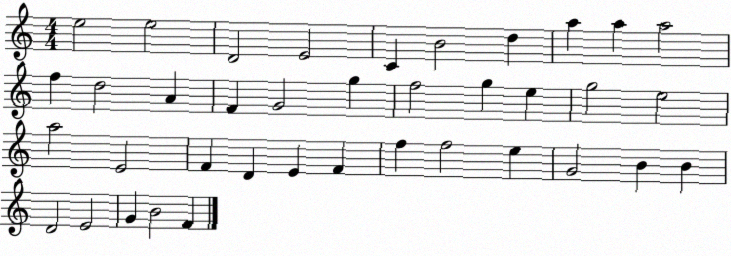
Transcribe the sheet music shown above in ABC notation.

X:1
T:
M:4/4
L:1/8
K:C
e4 e4 | D4 E4 | C2 B4 d2 | a2 a2 a4 |
f2 d4 A2 | F2 G4 g2 | f4 g2 e2 | g4 e4 |
a4 E4 | F2 D2 E2 F2 | f2 f4 e2 | G4 B2 B2 |
D4 E4 | G2 B4 F2 |]